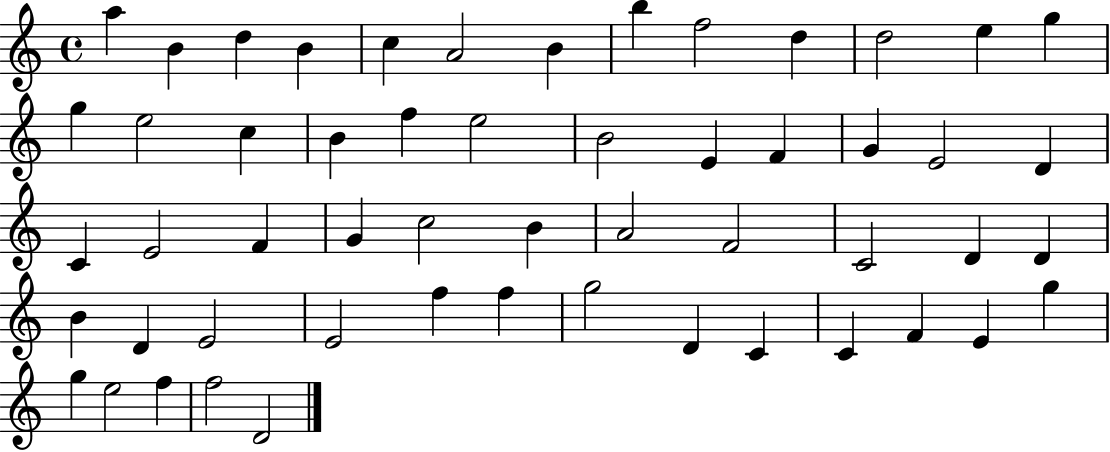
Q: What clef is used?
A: treble